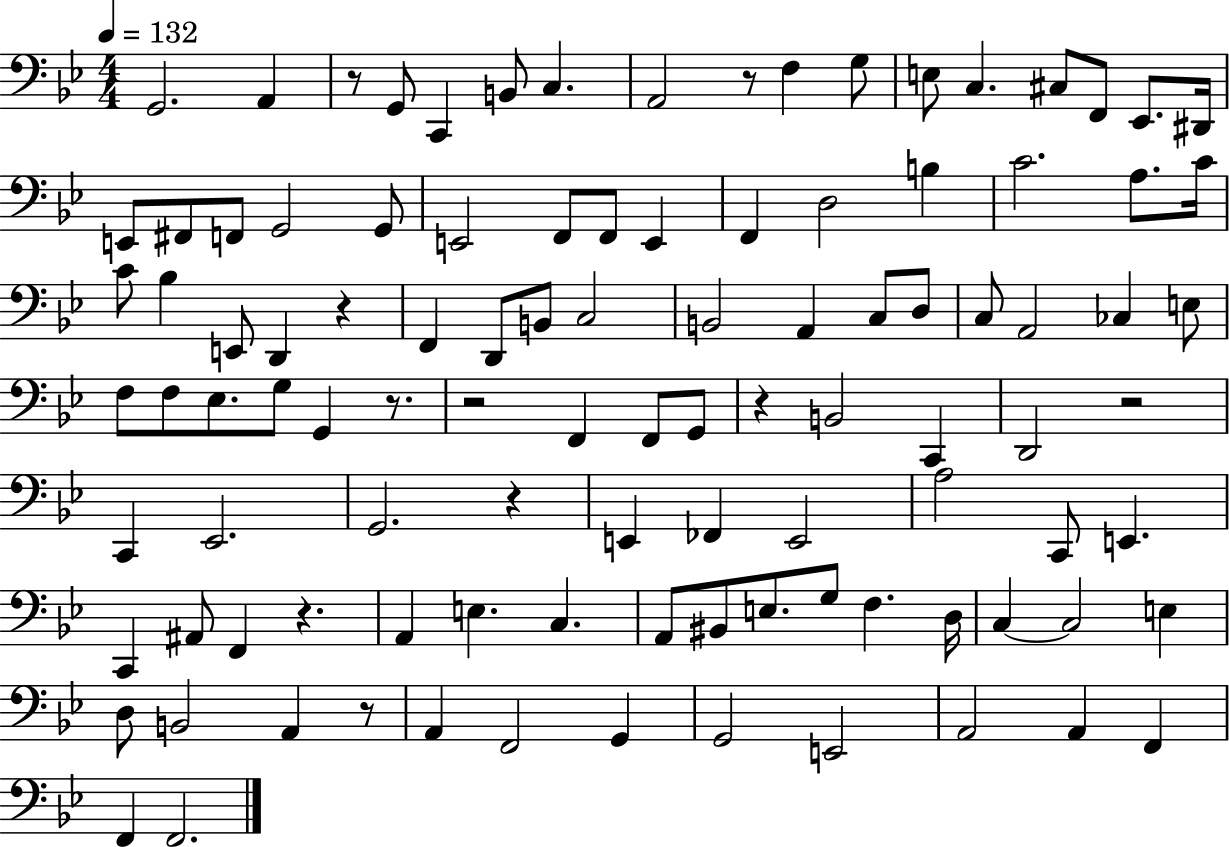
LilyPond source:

{
  \clef bass
  \numericTimeSignature
  \time 4/4
  \key bes \major
  \tempo 4 = 132
  g,2. a,4 | r8 g,8 c,4 b,8 c4. | a,2 r8 f4 g8 | e8 c4. cis8 f,8 ees,8. dis,16 | \break e,8 fis,8 f,8 g,2 g,8 | e,2 f,8 f,8 e,4 | f,4 d2 b4 | c'2. a8. c'16 | \break c'8 bes4 e,8 d,4 r4 | f,4 d,8 b,8 c2 | b,2 a,4 c8 d8 | c8 a,2 ces4 e8 | \break f8 f8 ees8. g8 g,4 r8. | r2 f,4 f,8 g,8 | r4 b,2 c,4 | d,2 r2 | \break c,4 ees,2. | g,2. r4 | e,4 fes,4 e,2 | a2 c,8 e,4. | \break c,4 ais,8 f,4 r4. | a,4 e4. c4. | a,8 bis,8 e8. g8 f4. d16 | c4~ c2 e4 | \break d8 b,2 a,4 r8 | a,4 f,2 g,4 | g,2 e,2 | a,2 a,4 f,4 | \break f,4 f,2. | \bar "|."
}